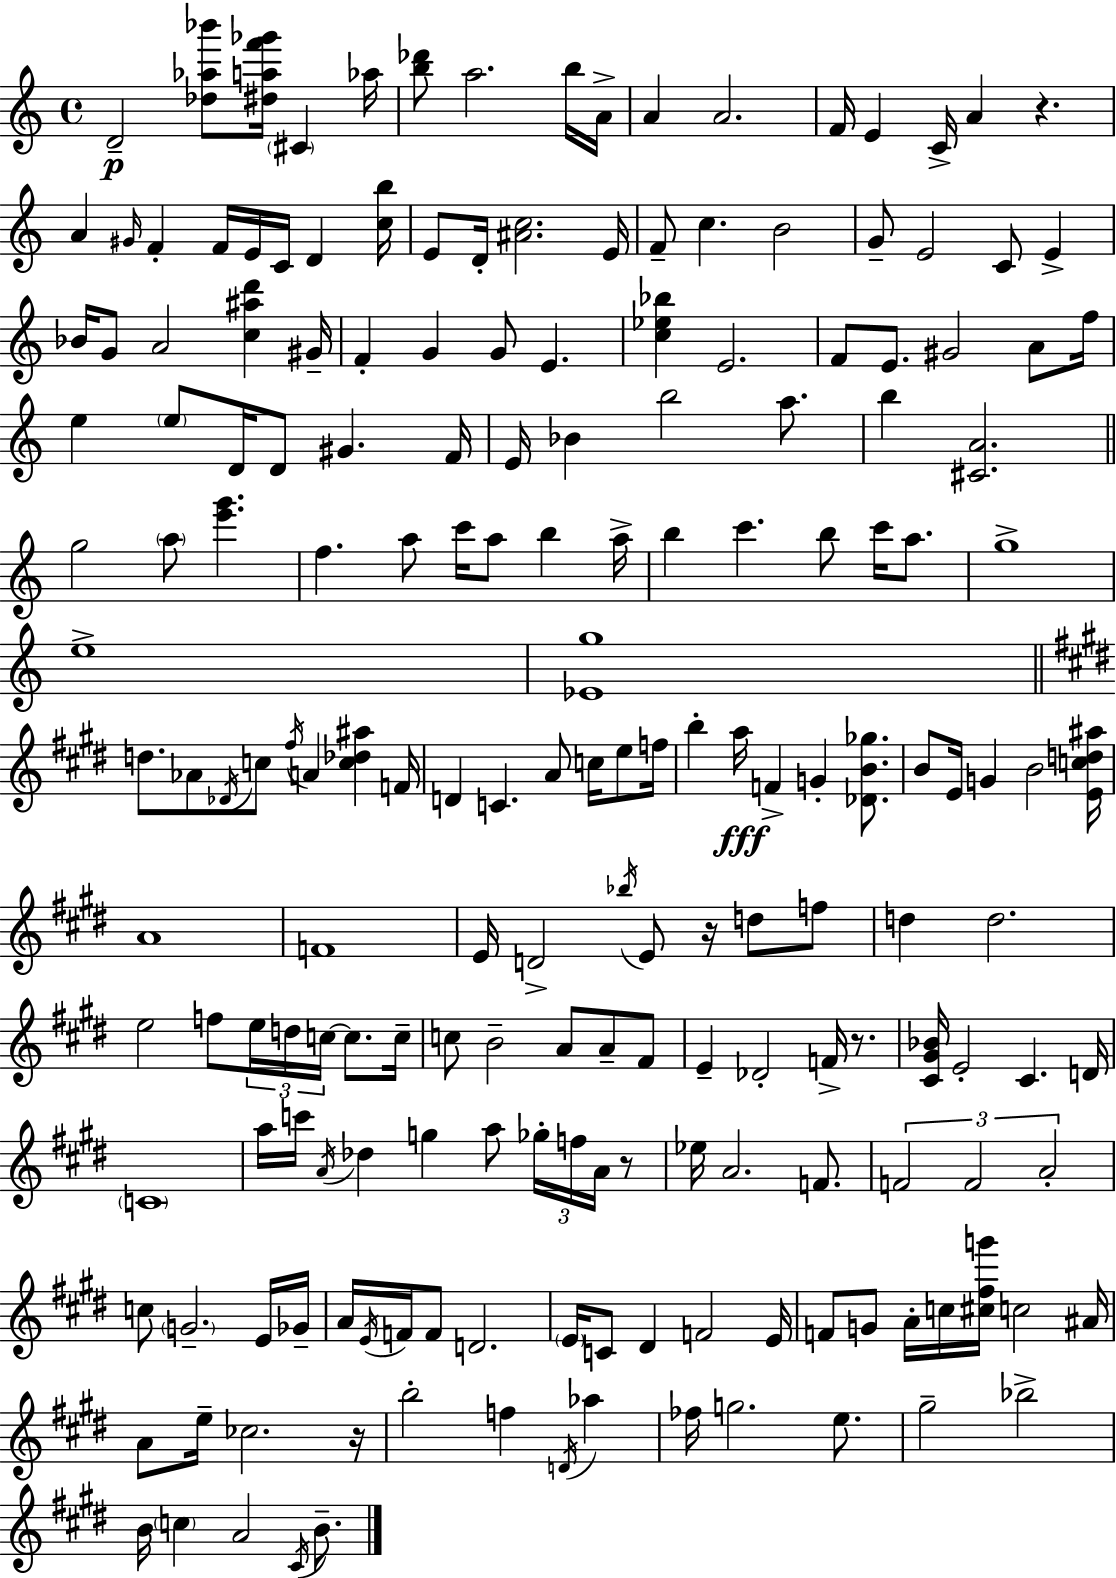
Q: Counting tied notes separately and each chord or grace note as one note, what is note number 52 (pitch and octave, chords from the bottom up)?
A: E5